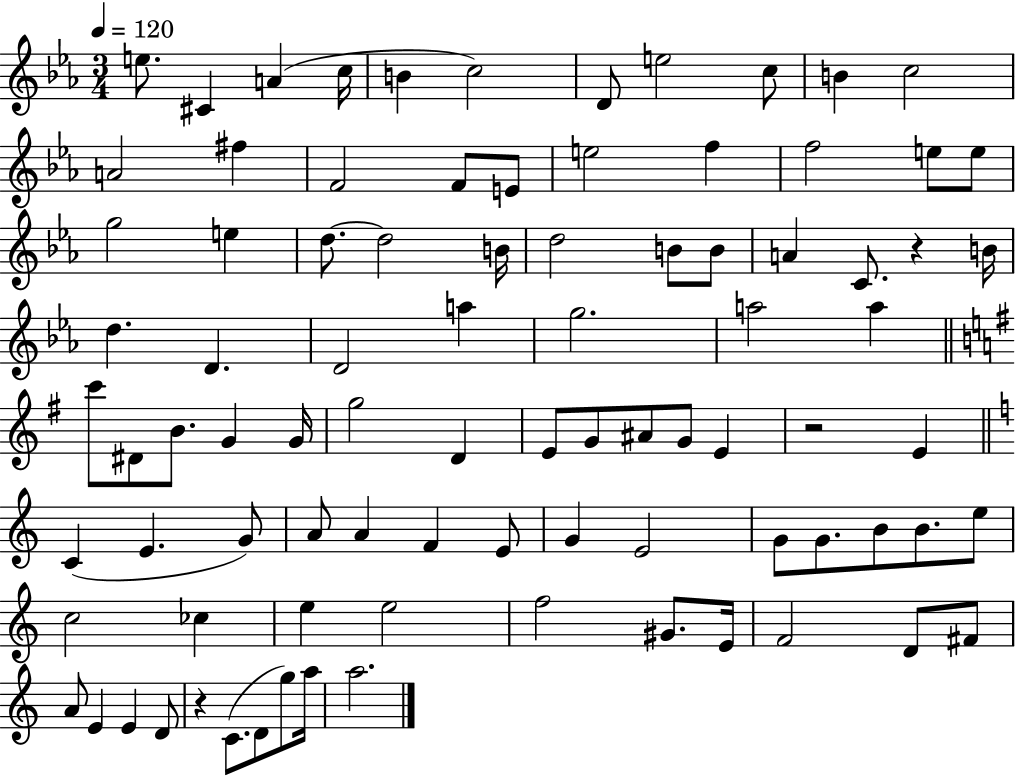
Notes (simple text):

E5/e. C#4/q A4/q C5/s B4/q C5/h D4/e E5/h C5/e B4/q C5/h A4/h F#5/q F4/h F4/e E4/e E5/h F5/q F5/h E5/e E5/e G5/h E5/q D5/e. D5/h B4/s D5/h B4/e B4/e A4/q C4/e. R/q B4/s D5/q. D4/q. D4/h A5/q G5/h. A5/h A5/q C6/e D#4/e B4/e. G4/q G4/s G5/h D4/q E4/e G4/e A#4/e G4/e E4/q R/h E4/q C4/q E4/q. G4/e A4/e A4/q F4/q E4/e G4/q E4/h G4/e G4/e. B4/e B4/e. E5/e C5/h Cb5/q E5/q E5/h F5/h G#4/e. E4/s F4/h D4/e F#4/e A4/e E4/q E4/q D4/e R/q C4/e. D4/e G5/e A5/s A5/h.